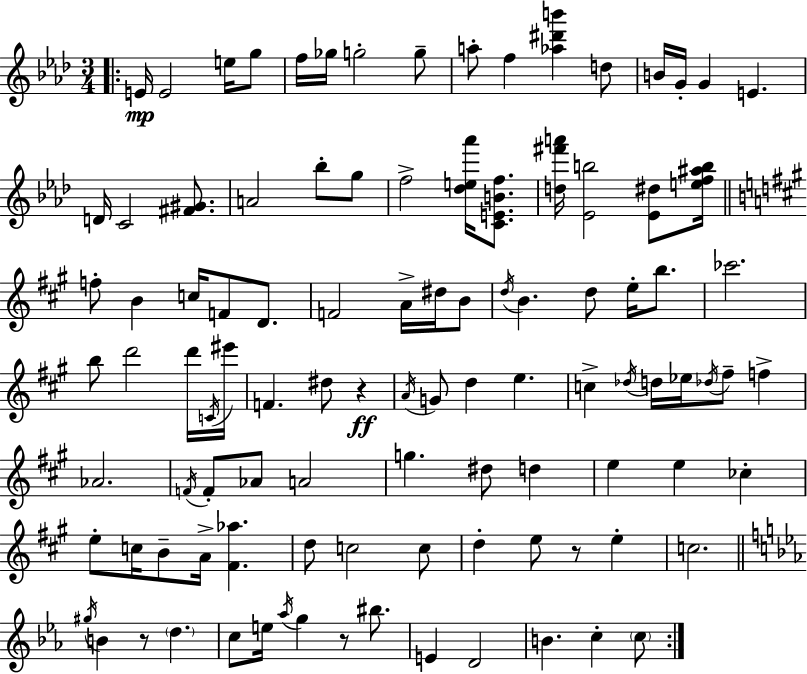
{
  \clef treble
  \numericTimeSignature
  \time 3/4
  \key aes \major
  \repeat volta 2 { \bar ".|:" e'16\mp e'2 e''16 g''8 | f''16 ges''16 g''2-. g''8-- | a''8-. f''4 <aes'' dis''' b'''>4 d''8 | b'16 g'16-. g'4 e'4. | \break d'16 c'2 <fis' gis'>8. | a'2 bes''8-. g''8 | f''2-> <des'' e'' aes'''>16 <c' e' b' f''>8. | <d'' fis''' a'''>16 <ees' b''>2 <ees' dis''>8 <e'' f'' ais'' b''>16 | \break \bar "||" \break \key a \major f''8-. b'4 c''16 f'8 d'8. | f'2 a'16-> dis''16 b'8 | \acciaccatura { d''16 } b'4. d''8 e''16-. b''8. | ces'''2. | \break b''8 d'''2 d'''16 \acciaccatura { c'16 } eis'''16 | f'4. dis''8 r4\ff | \acciaccatura { a'16 } g'8 d''4 e''4. | c''4-> \acciaccatura { des''16 } d''16 ees''16 \acciaccatura { des''16 } fis''8-- f''4-> | \break aes'2. | \acciaccatura { f'16 } f'8-. aes'8 a'2 | g''4. dis''8 d''4 | e''4 e''4 ces''4-. | \break e''8-. c''16 b'8-- a'16-> <fis' aes''>4. | d''8 c''2 c''8 | d''4-. e''8 r8 e''4-. | c''2. | \break \bar "||" \break \key ees \major \acciaccatura { gis''16 } b'4 r8 \parenthesize d''4. | c''8 e''16 \acciaccatura { aes''16 } g''4 r8 bis''8. | e'4 d'2 | b'4. c''4-. \parenthesize c''8 | \break }
}